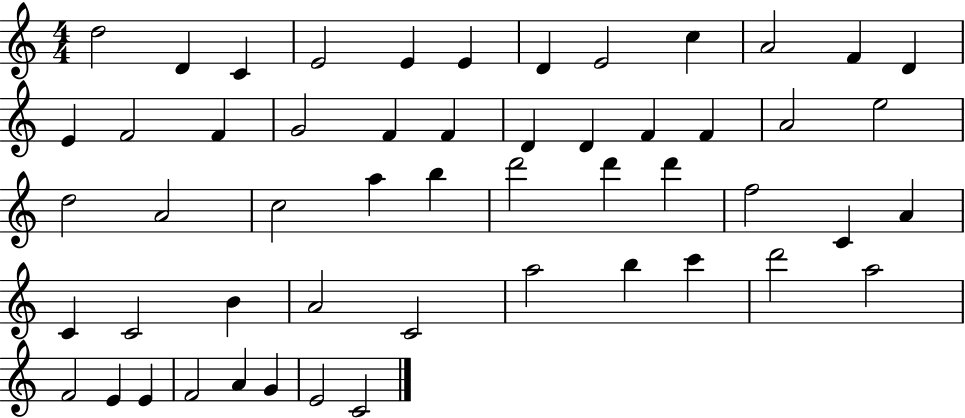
X:1
T:
M:4/4
L:1/8
K:C
d4 D2 C2 | E4 E2 E2 | D2 E4 c2 | A4 F2 D2 |
E2 F4 F2 | G4 F2 F2 | D2 D2 F2 F2 | A4 e4 |
d4 A4 | c4 a2 b2 | d'4 d'2 d'2 | f4 C2 A2 |
C2 C4 B2 | A4 C4 | a4 b2 c'2 | d'4 a4 |
F4 E2 E2 | F4 A2 G2 | E4 C4 |]